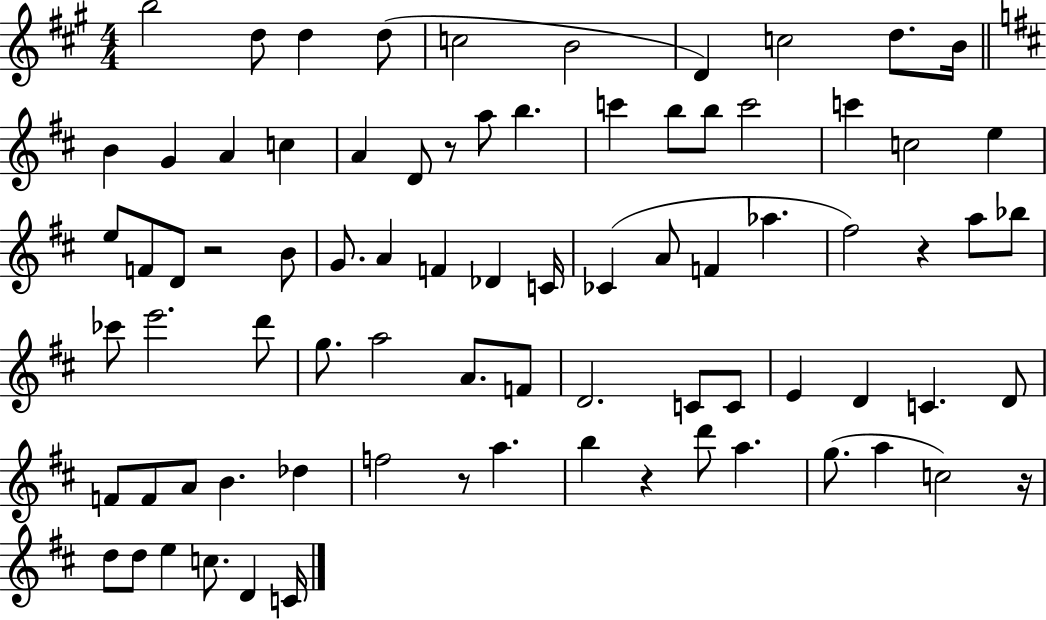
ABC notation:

X:1
T:
M:4/4
L:1/8
K:A
b4 d d2 (d | =c4 B4 | D2) =c4 d3/2 B/2 ||
K:D
B2 G2 A2 =c2 | A2 D z a b3 | =c'2 b b =c'4 | =c'2 =c4 e2 |
e =F D z4 B | G3/2 A2 =F2 _D2 =C/2 | (_C2 A =F2 _a3 | f4) z2 a _b |
_c' e'6 d' | g3/2 a4 A3/2 =F | D6 =C =C | E2 D2 =C3 D |
=F =F A B3 _d2 | =f4 z a3 | b2 z2 d' a3 | (g3/2 a2 =c4) z/2 |
d d e2 =c3/2 D2 =C/2 |]